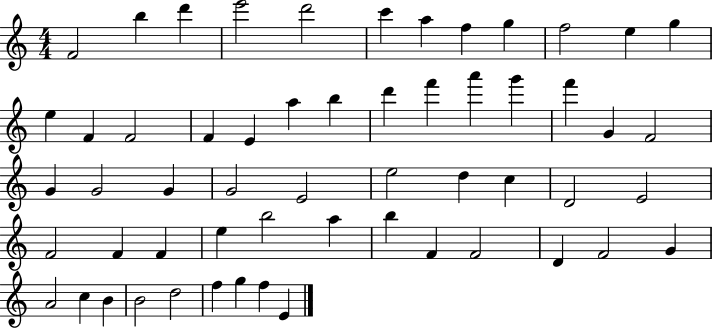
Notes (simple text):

F4/h B5/q D6/q E6/h D6/h C6/q A5/q F5/q G5/q F5/h E5/q G5/q E5/q F4/q F4/h F4/q E4/q A5/q B5/q D6/q F6/q A6/q G6/q F6/q G4/q F4/h G4/q G4/h G4/q G4/h E4/h E5/h D5/q C5/q D4/h E4/h F4/h F4/q F4/q E5/q B5/h A5/q B5/q F4/q F4/h D4/q F4/h G4/q A4/h C5/q B4/q B4/h D5/h F5/q G5/q F5/q E4/q